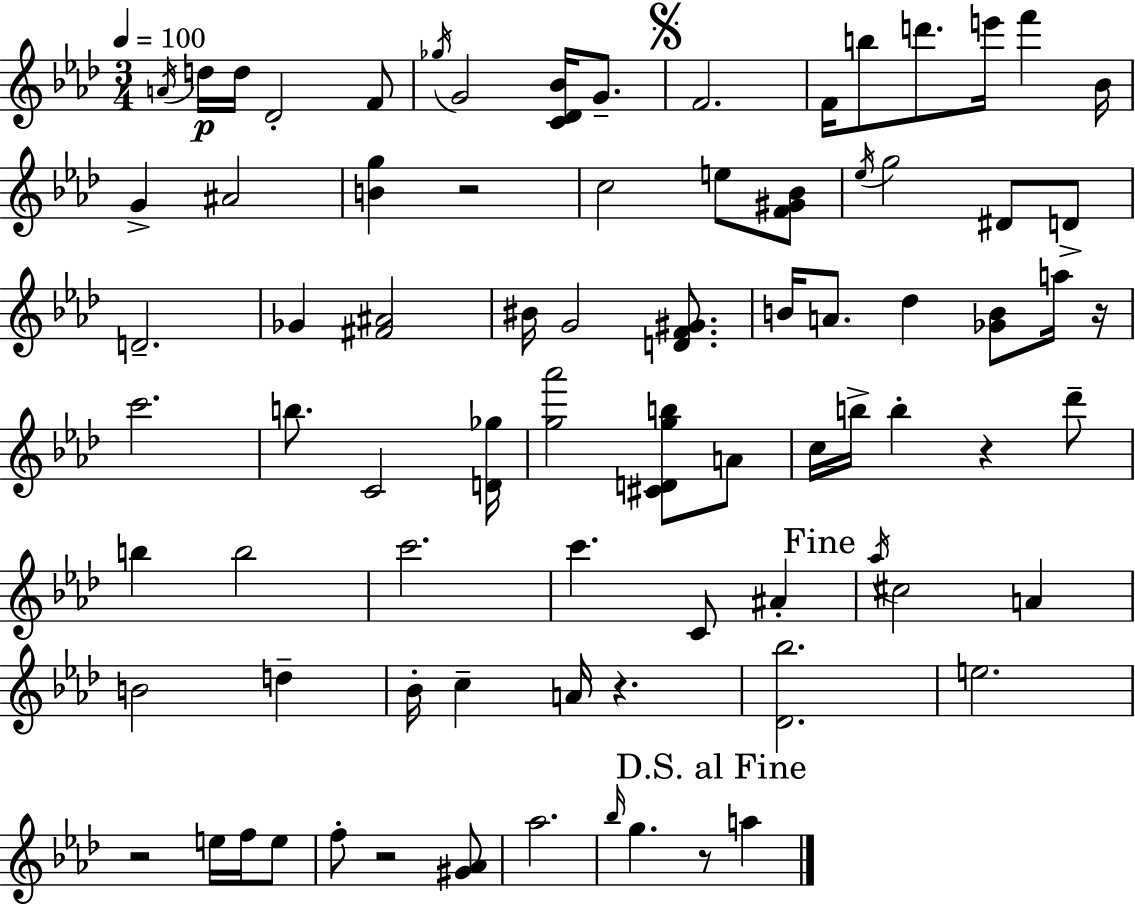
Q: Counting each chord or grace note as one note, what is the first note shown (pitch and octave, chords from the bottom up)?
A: A4